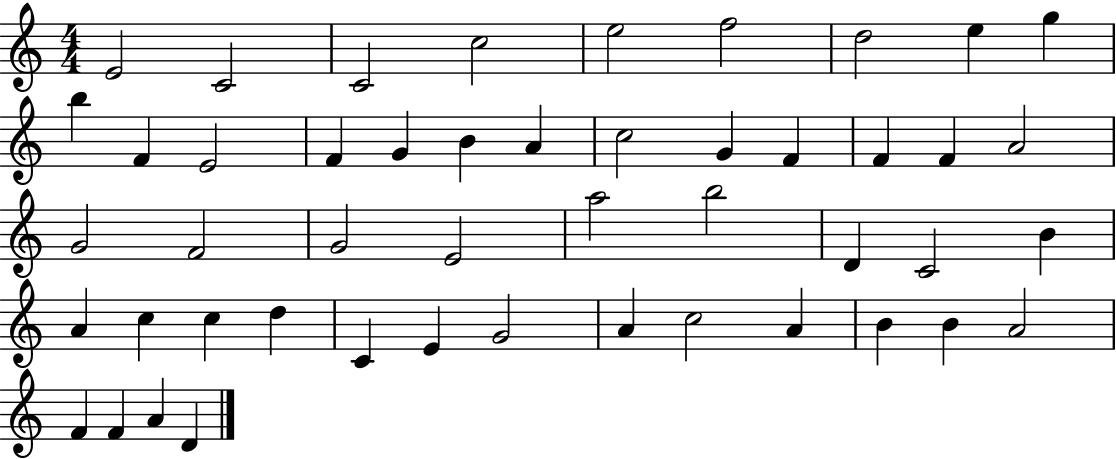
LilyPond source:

{
  \clef treble
  \numericTimeSignature
  \time 4/4
  \key c \major
  e'2 c'2 | c'2 c''2 | e''2 f''2 | d''2 e''4 g''4 | \break b''4 f'4 e'2 | f'4 g'4 b'4 a'4 | c''2 g'4 f'4 | f'4 f'4 a'2 | \break g'2 f'2 | g'2 e'2 | a''2 b''2 | d'4 c'2 b'4 | \break a'4 c''4 c''4 d''4 | c'4 e'4 g'2 | a'4 c''2 a'4 | b'4 b'4 a'2 | \break f'4 f'4 a'4 d'4 | \bar "|."
}